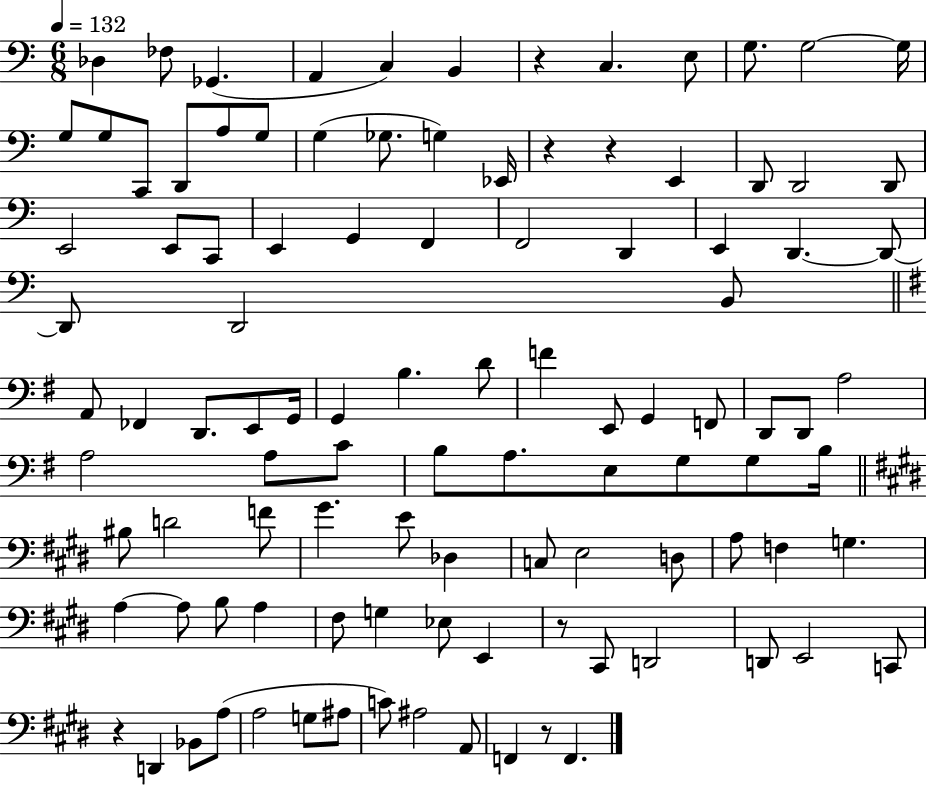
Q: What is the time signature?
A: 6/8